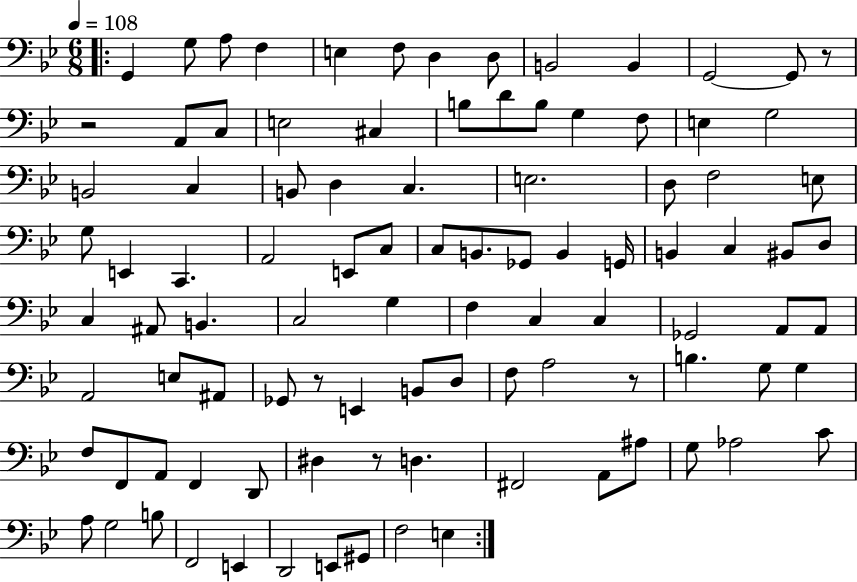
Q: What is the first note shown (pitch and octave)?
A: G2